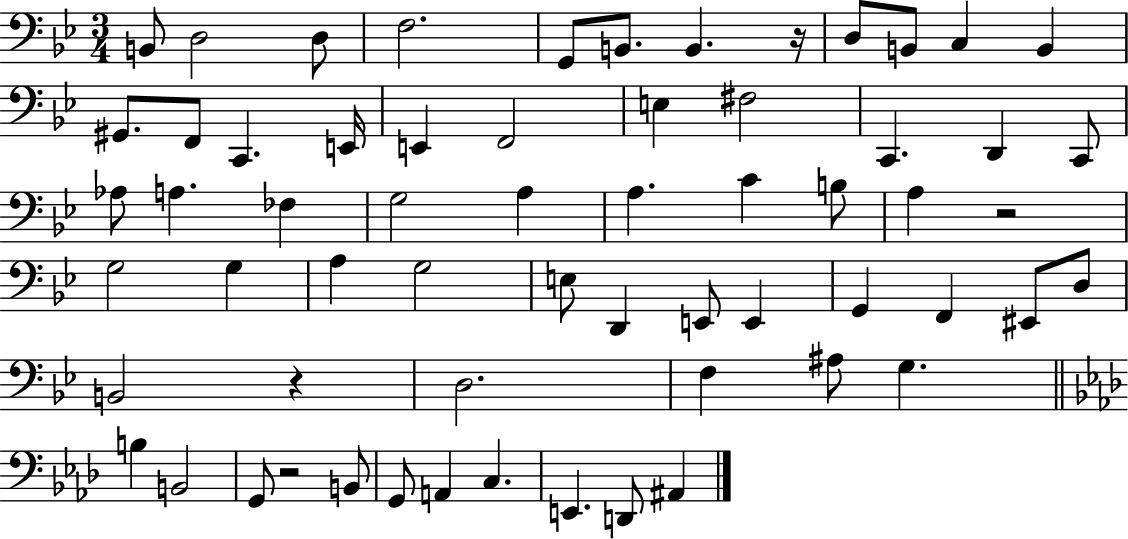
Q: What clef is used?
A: bass